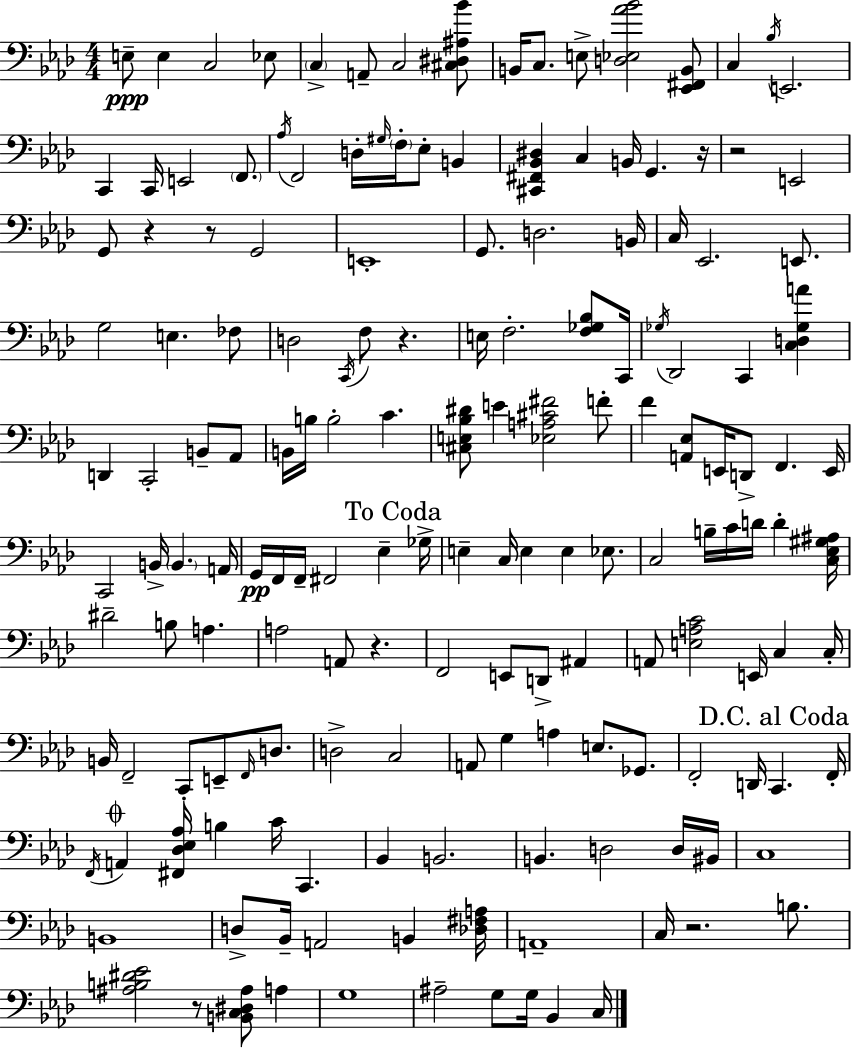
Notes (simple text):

E3/e E3/q C3/h Eb3/e C3/q A2/e C3/h [C#3,D#3,A#3,Bb4]/e B2/s C3/e. E3/e [D3,Eb3,Ab4,Bb4]/h [Eb2,F#2,B2]/e C3/q {Bb3/s} E2/h. C2/q C2/s E2/h F2/e. {Ab3/s} F2/h D3/s {G#3/s} F3/s Eb3/e B2/q [C#2,F#2,Bb2,D#3]/q C3/q B2/s G2/q. R/s R/h E2/h G2/e R/q R/e G2/h E2/w G2/e. D3/h. B2/s C3/s Eb2/h. E2/e. G3/h E3/q. Fb3/e D3/h {C2/s} F3/e R/q. E3/s F3/h. [F3,Gb3,Bb3]/e C2/s {Gb3/s} Db2/h C2/q [C3,D3,Gb3,A4]/q D2/q C2/h B2/e Ab2/e B2/s B3/s B3/h C4/q. [C#3,E3,Bb3,D#4]/e E4/q [Eb3,A3,C#4,F#4]/h F4/e F4/q [A2,Eb3]/e E2/s D2/e F2/q. E2/s C2/h B2/s B2/q. A2/s G2/s F2/s F2/s F#2/h Eb3/q Gb3/s E3/q C3/s E3/q E3/q Eb3/e. C3/h B3/s C4/s D4/s D4/q [C3,Eb3,G#3,A#3]/s D#4/h B3/e A3/q. A3/h A2/e R/q. F2/h E2/e D2/e A#2/q A2/e [E3,A3,C4]/h E2/s C3/q C3/s B2/s F2/h C2/e E2/e {F2/s} D3/e. D3/h C3/h A2/e G3/q A3/q E3/e. Gb2/e. F2/h D2/s C2/q. F2/s {F2/s} A2/q [F#2,Db3,Eb3,Ab3]/s B3/q C4/s C2/q. Bb2/q B2/h. B2/q. D3/h D3/s B#2/s C3/w B2/w D3/e Bb2/s A2/h B2/q [Db3,F#3,A3]/s A2/w C3/s R/h. B3/e. [A#3,B3,D#4,Eb4]/h R/e [B2,C3,D#3,A#3]/e A3/q G3/w A#3/h G3/e G3/s Bb2/q C3/s